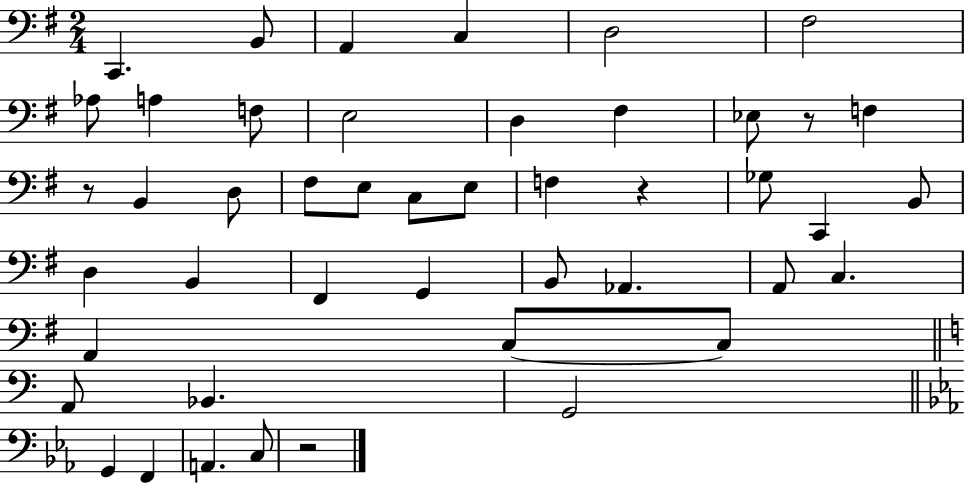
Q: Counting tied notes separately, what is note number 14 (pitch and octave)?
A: F3